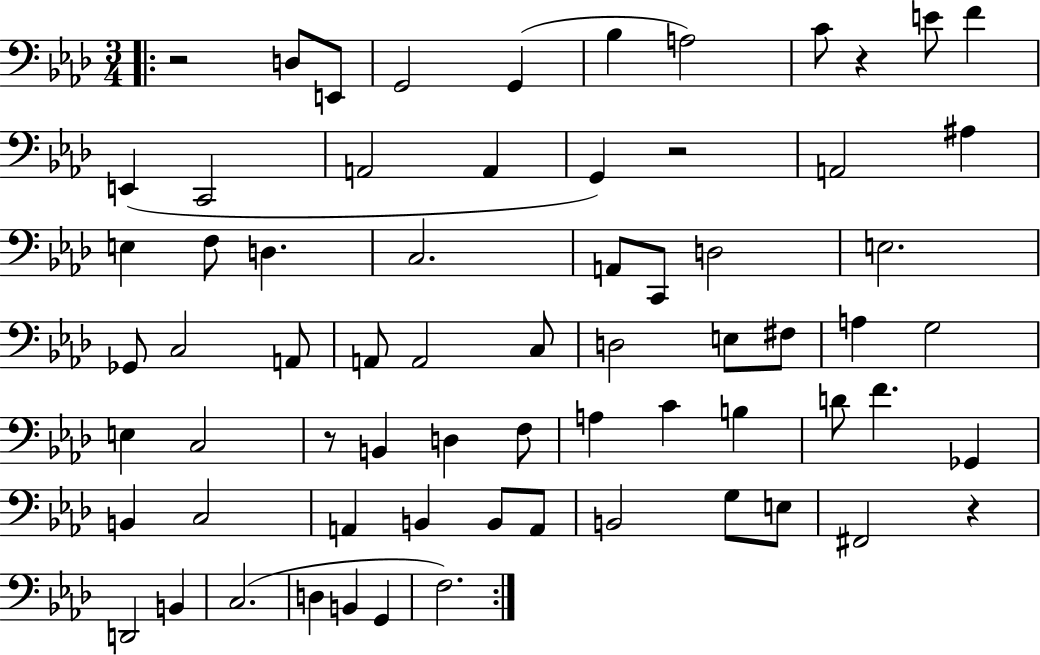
{
  \clef bass
  \numericTimeSignature
  \time 3/4
  \key aes \major
  \repeat volta 2 { \bar ".|:" r2 d8 e,8 | g,2 g,4( | bes4 a2) | c'8 r4 e'8 f'4 | \break e,4( c,2 | a,2 a,4 | g,4) r2 | a,2 ais4 | \break e4 f8 d4. | c2. | a,8 c,8 d2 | e2. | \break ges,8 c2 a,8 | a,8 a,2 c8 | d2 e8 fis8 | a4 g2 | \break e4 c2 | r8 b,4 d4 f8 | a4 c'4 b4 | d'8 f'4. ges,4 | \break b,4 c2 | a,4 b,4 b,8 a,8 | b,2 g8 e8 | fis,2 r4 | \break d,2 b,4 | c2.( | d4 b,4 g,4 | f2.) | \break }
}